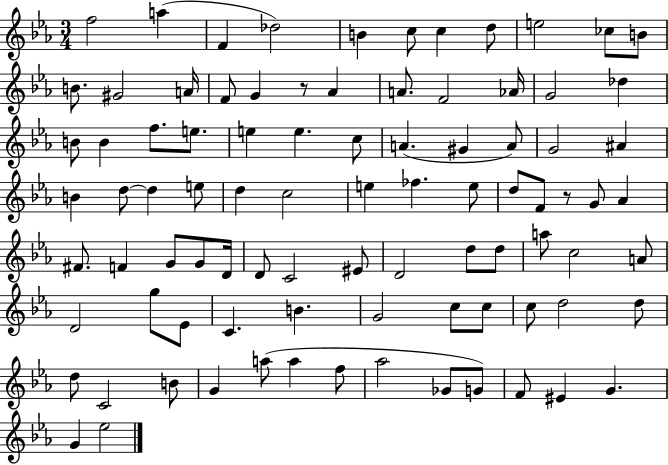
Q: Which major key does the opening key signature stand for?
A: Eb major